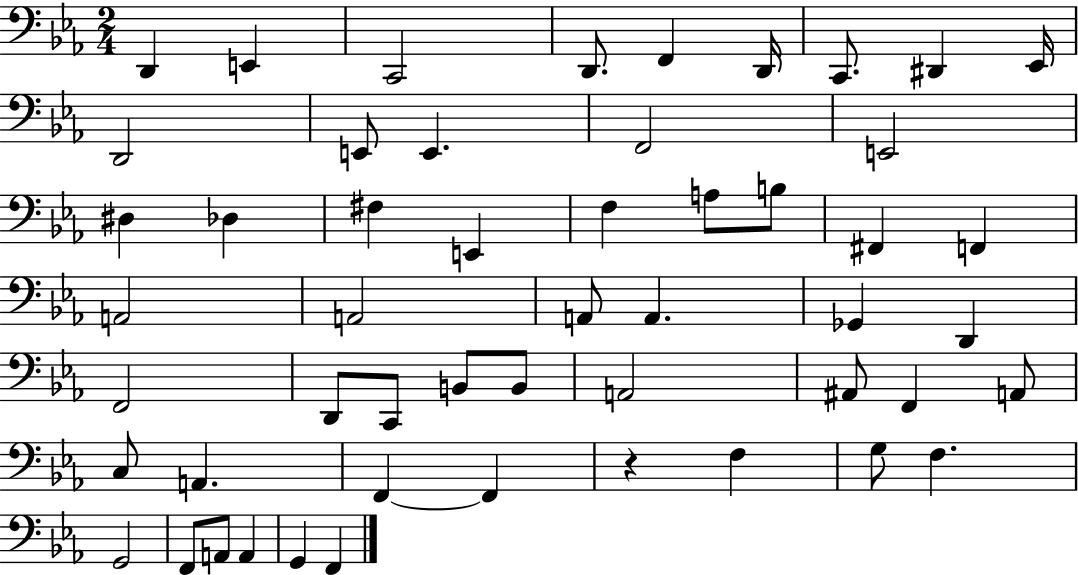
D2/q E2/q C2/h D2/e. F2/q D2/s C2/e. D#2/q Eb2/s D2/h E2/e E2/q. F2/h E2/h D#3/q Db3/q F#3/q E2/q F3/q A3/e B3/e F#2/q F2/q A2/h A2/h A2/e A2/q. Gb2/q D2/q F2/h D2/e C2/e B2/e B2/e A2/h A#2/e F2/q A2/e C3/e A2/q. F2/q F2/q R/q F3/q G3/e F3/q. G2/h F2/e A2/e A2/q G2/q F2/q